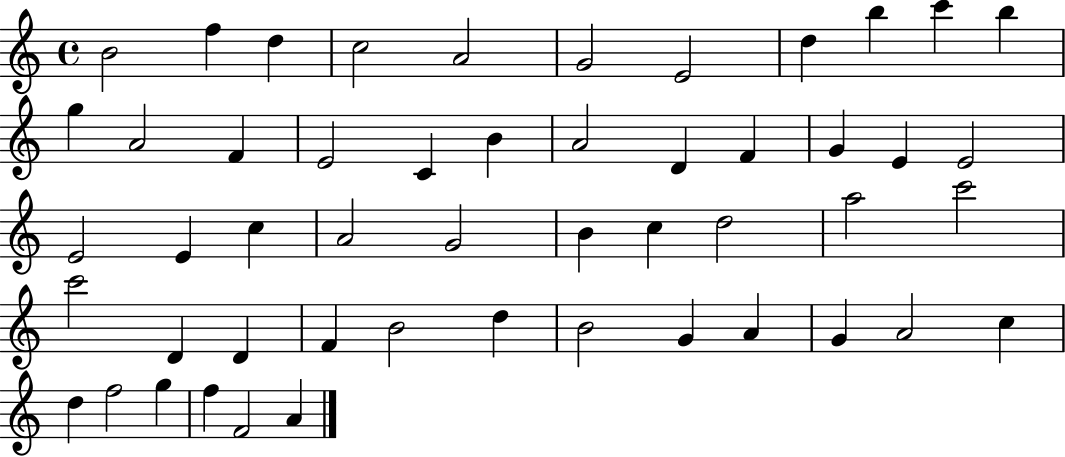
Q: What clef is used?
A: treble